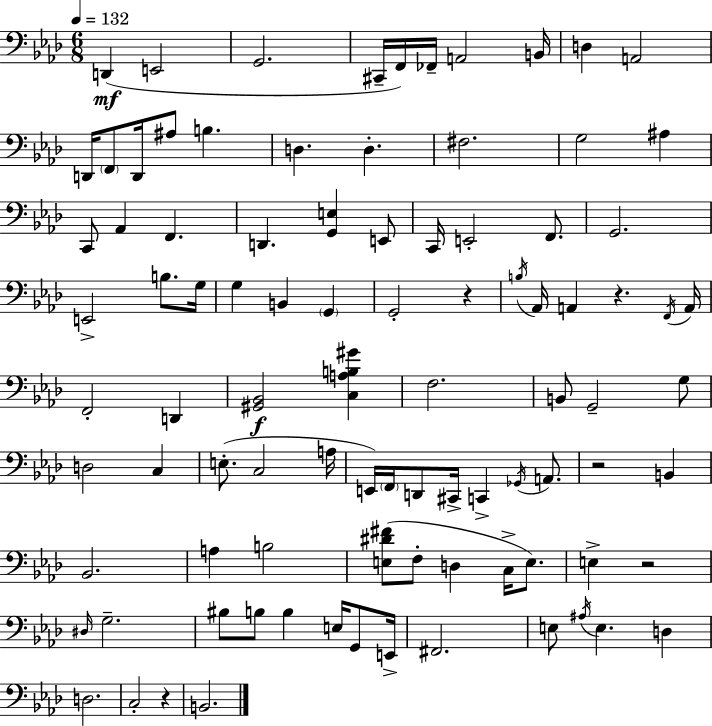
D2/q E2/h G2/h. C#2/s F2/s Fb2/s A2/h B2/s D3/q A2/h D2/s F2/e D2/s A#3/e B3/q. D3/q. D3/q. F#3/h. G3/h A#3/q C2/e Ab2/q F2/q. D2/q. [G2,E3]/q E2/e C2/s E2/h F2/e. G2/h. E2/h B3/e. G3/s G3/q B2/q G2/q G2/h R/q {B3/s} Ab2/s A2/q R/q. {F2/s} A2/s F2/h D2/q [G#2,Bb2]/h [C3,A3,B3,G#4]/q F3/h. B2/e G2/h G3/e D3/h C3/q E3/e. C3/h A3/s E2/s F2/s D2/e C#2/s C2/q {Gb2/s} A2/e. R/h B2/q Bb2/h. A3/q B3/h [E3,D#4,F#4]/e F3/e D3/q C3/s E3/e. E3/q R/h {D#3/s} G3/h. B#3/e B3/e B3/q E3/s G2/e E2/s F#2/h. E3/e {A#3/s} E3/q. D3/q D3/h. C3/h R/q B2/h.